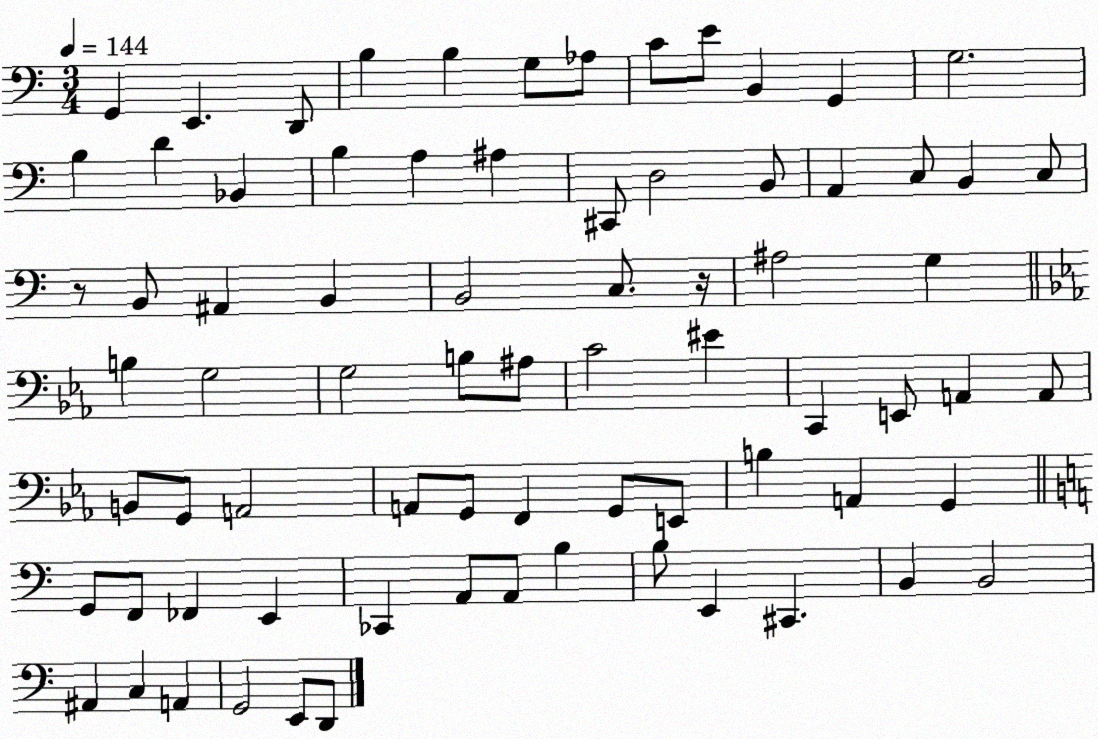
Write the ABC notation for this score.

X:1
T:
M:3/4
L:1/8
Q:1/4=144
K:C clef=bass
G,,2 E,,3 D,, | B,2 B,2 G, _A, | C E B,,2 G,,2 | G,6 |
B,2 D2 _B,,2 | B,2 A,2 ^A,2 | ^C,, D,4 B,, | A,,2 C, B,,2 C, |
z B,, ^A,,2 B,,2 | B,,4 C,3/2 z/2 | ^A,4 G,2 ||
K:Eb clef=bass
=B,2 G,4 | G,4 =B, ^A, | C4 ^E2 | C,,2 =E,, =A,,2 =A,, |
=B,, G,, =A,,4 | =A,, G,, F,,2 G,, =E,, | =B,2 =A,,2 G,,2 ||
K:C clef=bass
G,, F,, _F,,2 E,,2 | _C,,2 A,, A,, B,2 | B, E,,2 ^C,,3 | B,,2 B,,4 |
^A,,2 C,2 =A,,2 | G,,4 E,, D,, |]